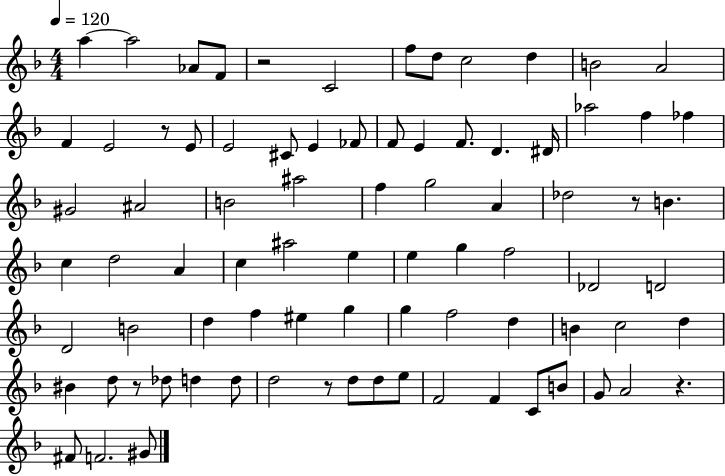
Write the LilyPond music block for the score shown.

{
  \clef treble
  \numericTimeSignature
  \time 4/4
  \key f \major
  \tempo 4 = 120
  a''4~ a''2 aes'8 f'8 | r2 c'2 | f''8 d''8 c''2 d''4 | b'2 a'2 | \break f'4 e'2 r8 e'8 | e'2 cis'8 e'4 fes'8 | f'8 e'4 f'8. d'4. dis'16 | aes''2 f''4 fes''4 | \break gis'2 ais'2 | b'2 ais''2 | f''4 g''2 a'4 | des''2 r8 b'4. | \break c''4 d''2 a'4 | c''4 ais''2 e''4 | e''4 g''4 f''2 | des'2 d'2 | \break d'2 b'2 | d''4 f''4 eis''4 g''4 | g''4 f''2 d''4 | b'4 c''2 d''4 | \break bis'4 d''8 r8 des''8 d''4 d''8 | d''2 r8 d''8 d''8 e''8 | f'2 f'4 c'8 b'8 | g'8 a'2 r4. | \break fis'8 f'2. gis'8 | \bar "|."
}